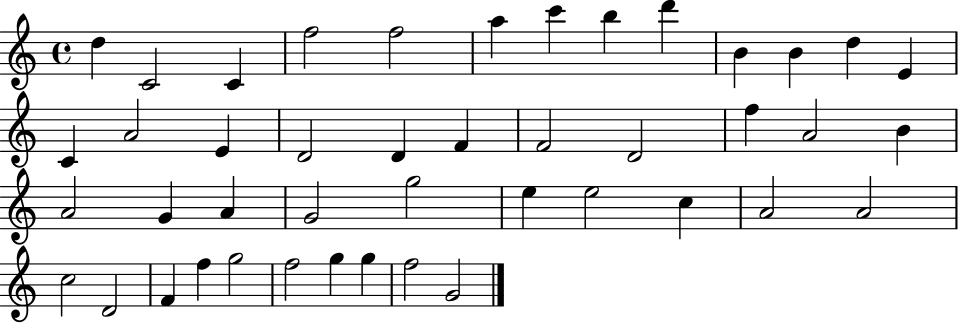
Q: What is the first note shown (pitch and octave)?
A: D5